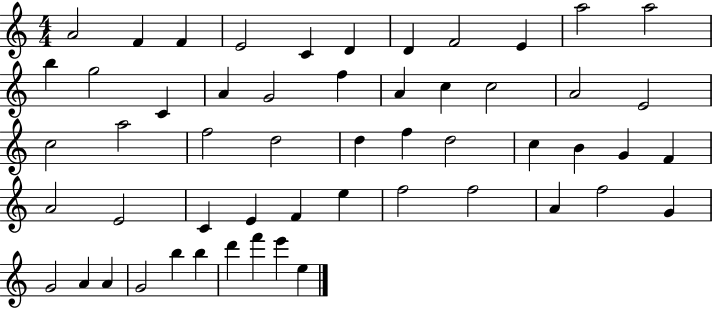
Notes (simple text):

A4/h F4/q F4/q E4/h C4/q D4/q D4/q F4/h E4/q A5/h A5/h B5/q G5/h C4/q A4/q G4/h F5/q A4/q C5/q C5/h A4/h E4/h C5/h A5/h F5/h D5/h D5/q F5/q D5/h C5/q B4/q G4/q F4/q A4/h E4/h C4/q E4/q F4/q E5/q F5/h F5/h A4/q F5/h G4/q G4/h A4/q A4/q G4/h B5/q B5/q D6/q F6/q E6/q E5/q